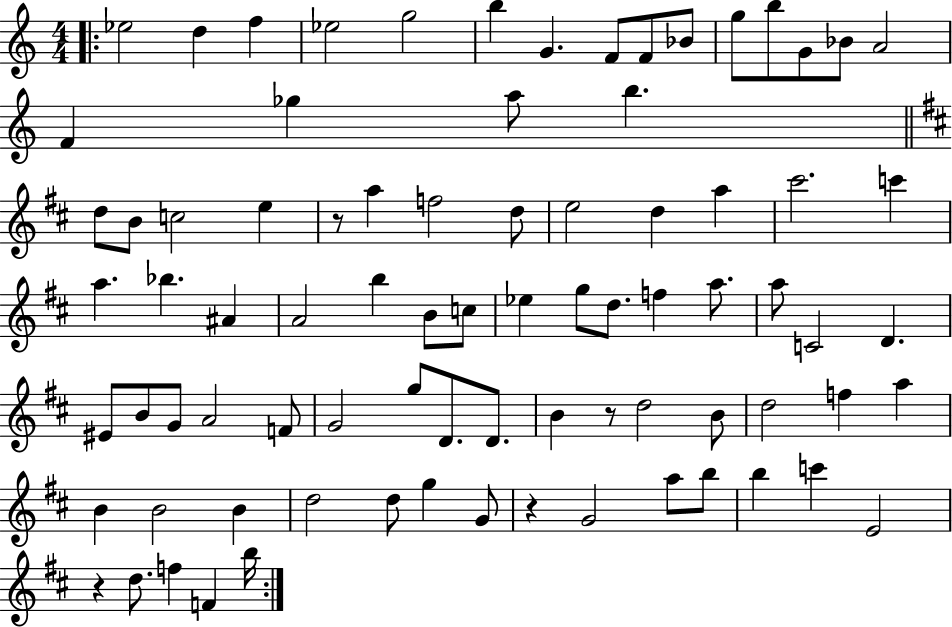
Eb5/h D5/q F5/q Eb5/h G5/h B5/q G4/q. F4/e F4/e Bb4/e G5/e B5/e G4/e Bb4/e A4/h F4/q Gb5/q A5/e B5/q. D5/e B4/e C5/h E5/q R/e A5/q F5/h D5/e E5/h D5/q A5/q C#6/h. C6/q A5/q. Bb5/q. A#4/q A4/h B5/q B4/e C5/e Eb5/q G5/e D5/e. F5/q A5/e. A5/e C4/h D4/q. E#4/e B4/e G4/e A4/h F4/e G4/h G5/e D4/e. D4/e. B4/q R/e D5/h B4/e D5/h F5/q A5/q B4/q B4/h B4/q D5/h D5/e G5/q G4/e R/q G4/h A5/e B5/e B5/q C6/q E4/h R/q D5/e. F5/q F4/q B5/s